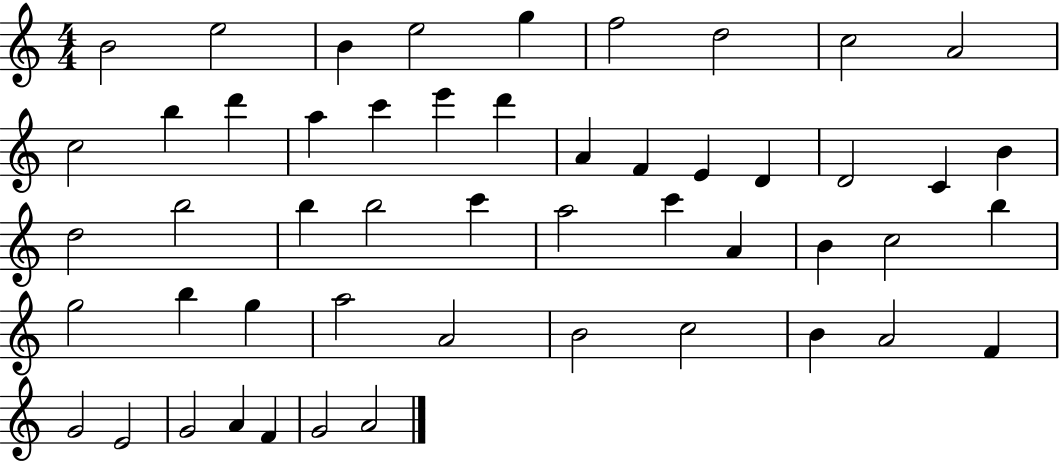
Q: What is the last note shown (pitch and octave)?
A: A4